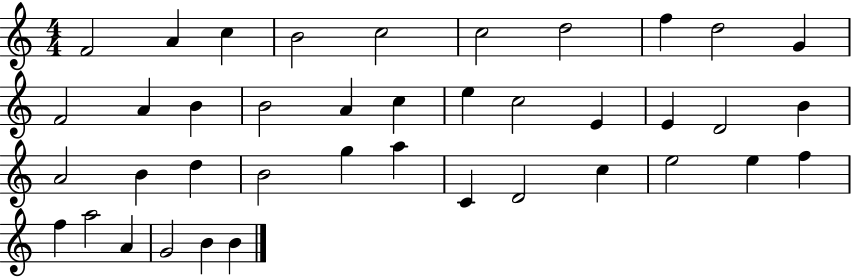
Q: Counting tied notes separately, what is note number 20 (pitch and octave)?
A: E4